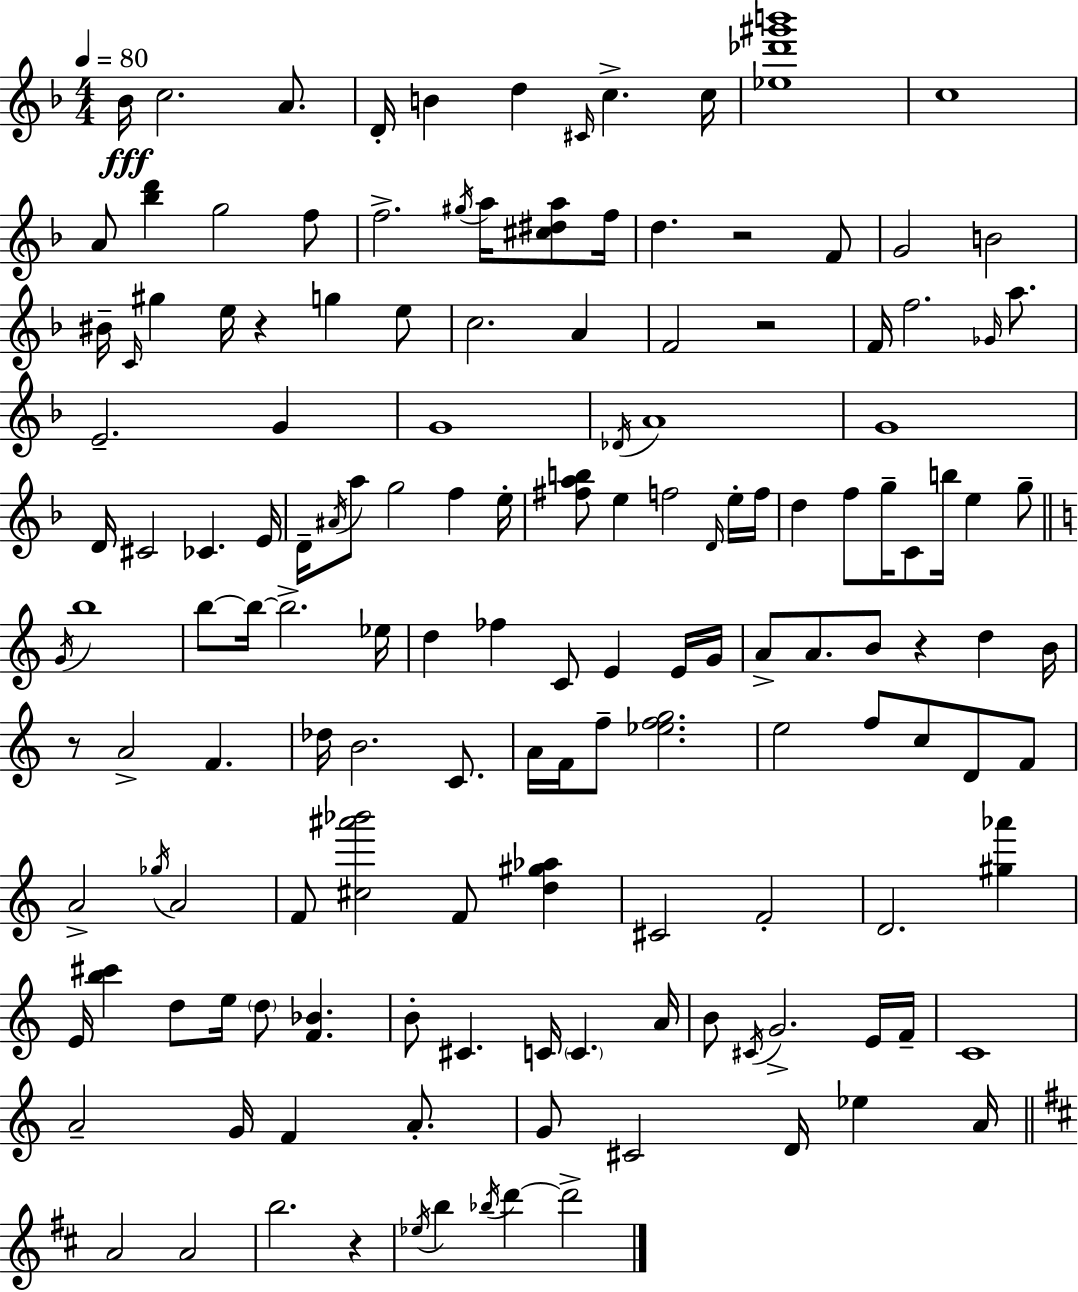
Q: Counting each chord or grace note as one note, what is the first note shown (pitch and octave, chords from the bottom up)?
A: Bb4